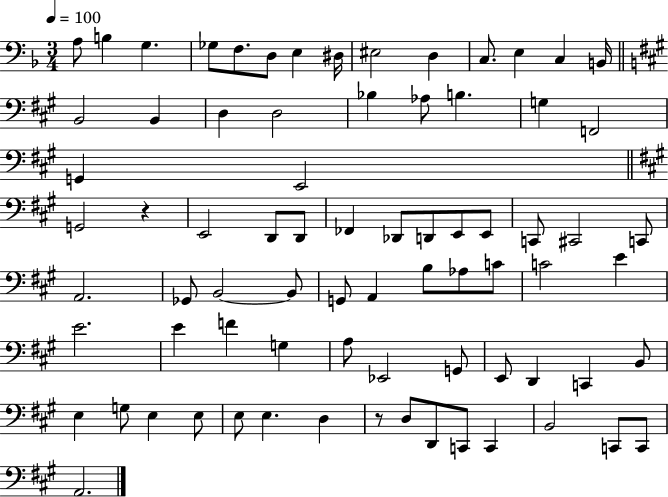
A3/e B3/q G3/q. Gb3/e F3/e. D3/e E3/q D#3/s E#3/h D3/q C3/e. E3/q C3/q B2/s B2/h B2/q D3/q D3/h Bb3/q Ab3/e B3/q. G3/q F2/h G2/q E2/h G2/h R/q E2/h D2/e D2/e Fb2/q Db2/e D2/e E2/e E2/e C2/e C#2/h C2/e A2/h. Gb2/e B2/h B2/e G2/e A2/q B3/e Ab3/e C4/e C4/h E4/q E4/h. E4/q F4/q G3/q A3/e Eb2/h G2/e E2/e D2/q C2/q B2/e E3/q G3/e E3/q E3/e E3/e E3/q. D3/q R/e D3/e D2/e C2/e C2/q B2/h C2/e C2/e A2/h.